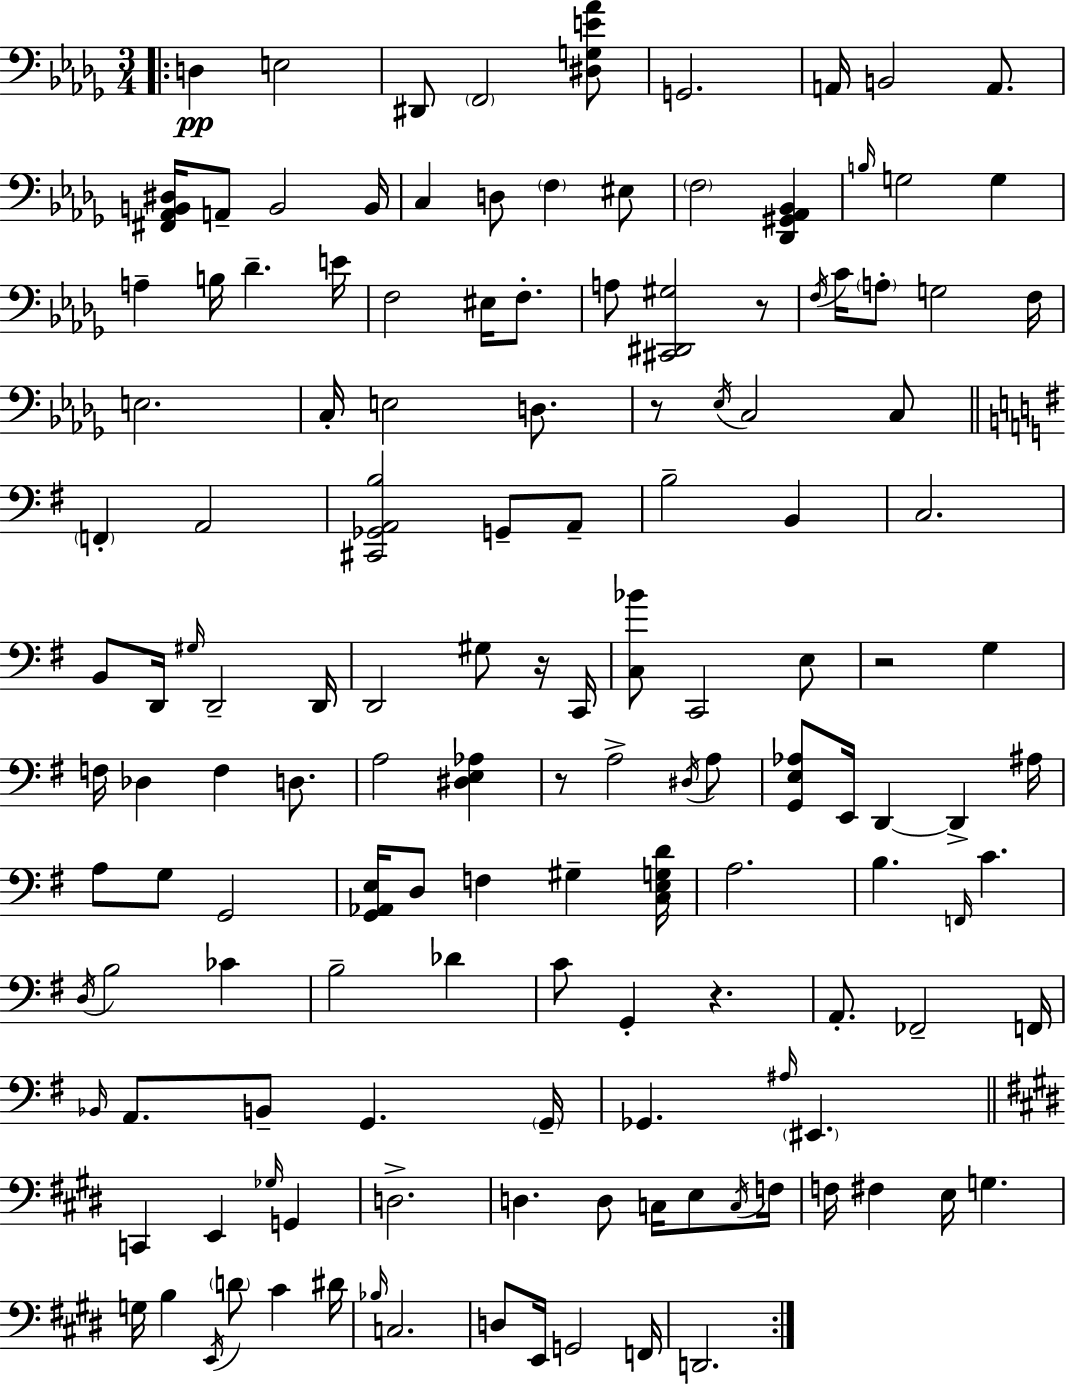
X:1
T:
M:3/4
L:1/8
K:Bbm clef=bass
|: !pp!=D,2 =E,4 | ^D,, F,,4 [^D,=G,=EA] | =G,,6 | =A,,/2 =B,,4 =A,,3/2 |
[^F,,A,,=B,,^D,]/2 !tenuto!=A,, =B,,4 =B,,/2 | C,2 =D, F,2 ^E, | F,4 [D,,^G,,A,,B,,]2 | {=B,/2} =G,4 =G,2 |
!tenuto!=A,2 =B,/2 !tenuto!D3 =E/2 | F,4 ^E,/2 .F,3/2 | =A, [^C,,^D,,^G,]4 z | {/F,/2} C/2 .=A, =G,4 F,/2 |
=E,6 | .C,/2 =E,4 =D,3/2 | z {/E,/2} C,4 C, ||
K:G clef=bass
.=F,,2 A,,4 | [^C,,_G,,A,,B,]4 !tenuto!=G,, !tenuto!A,, | !tenuto!B,4 B,,2 | C,6 |
B,, D,,/2 {^G,/2} !tenuto!D,,4 D,,/2 | D,,4 ^G, z/2 C,,/2 | [C,_B] C,,4 E, | z4 G,2 |
=F,/2 _D,2 =F,2 =D,3/2 | A,4 [^D,E,_A,]2 | z !accent!A,4 {/^D,/2} A, | [G,,E,_A,] E,,/2 D,,2- !accent!D,,2 ^A,/2 |
A, G, G,,4 | [G,,_A,,E,]/2 D, =F,2 !tenuto!^G,2 [C,E,=G,D]/2 | A,6 | B,3 {=F,,/2} C3 |
{/D,/2} B,4 _C2 | !tenuto!B,4 _D2 | C .G,,2 z3 | .A,,3/2 !tenuto!_F,,4 =F,,/2 |
{_B,,/2} A,,3/2 !tenuto!=B,, G,,3 !tenuto!G,,/2 | _G,,3 {^A,/2} ^E,,3 ||
K:E clef=bass
=C,,2 E,,2 {_G,/2} =G,,2 | !accent!=D,6 | =D,3 =D, =C,/2 E, {/=C,/2} =F,/2 | =F,/2 ^F,2 E,/2 =G,3 |
=G,/2 B,2 {/E,,/2} =D C2 ^D/2 | {_B,/2} =C,6 | =D, E,,/2 =G,,4 =F,,/2 | =D,,6 :|